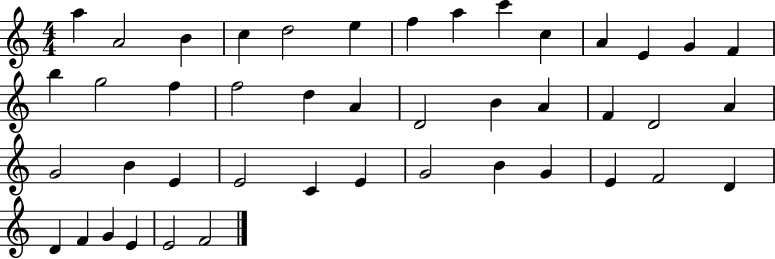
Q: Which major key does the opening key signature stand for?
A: C major